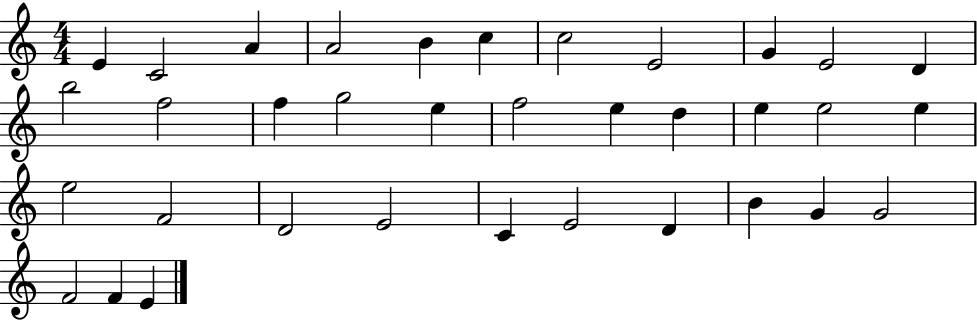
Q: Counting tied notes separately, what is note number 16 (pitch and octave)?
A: E5